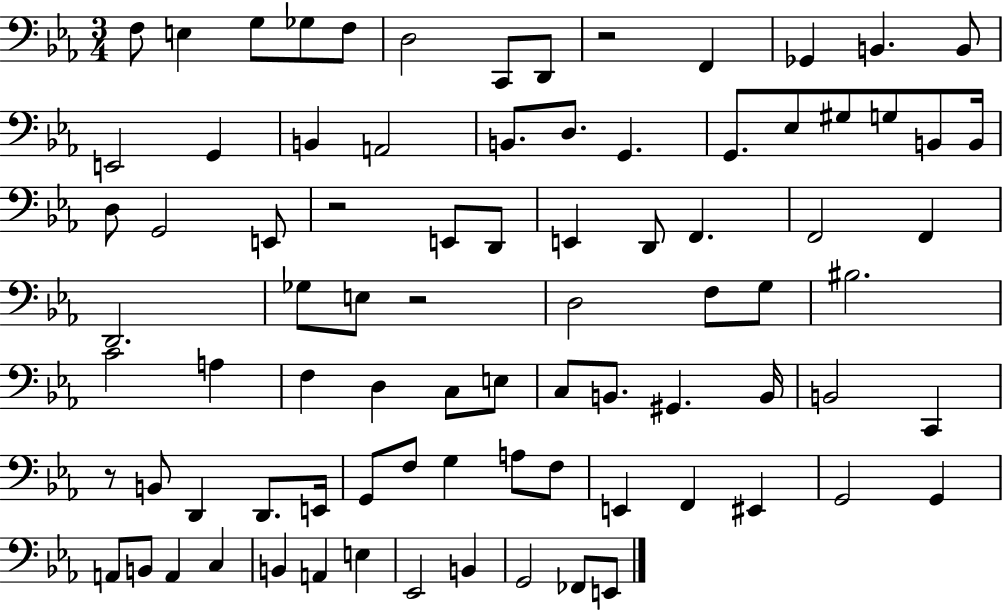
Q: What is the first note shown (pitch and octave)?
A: F3